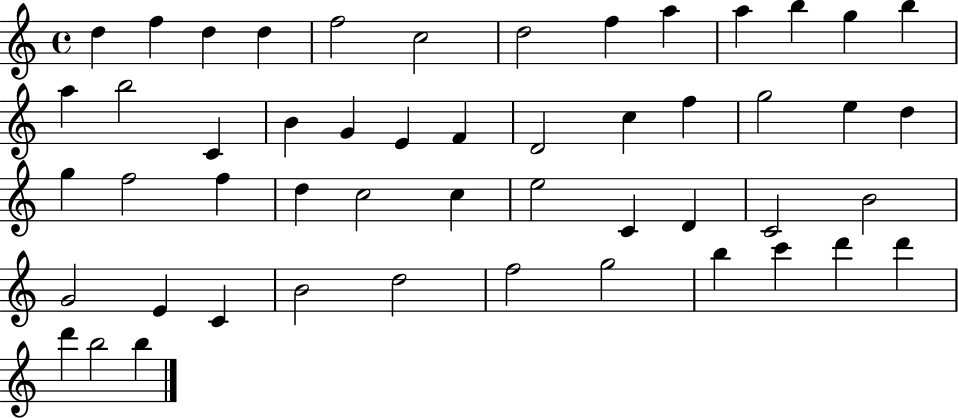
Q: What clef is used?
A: treble